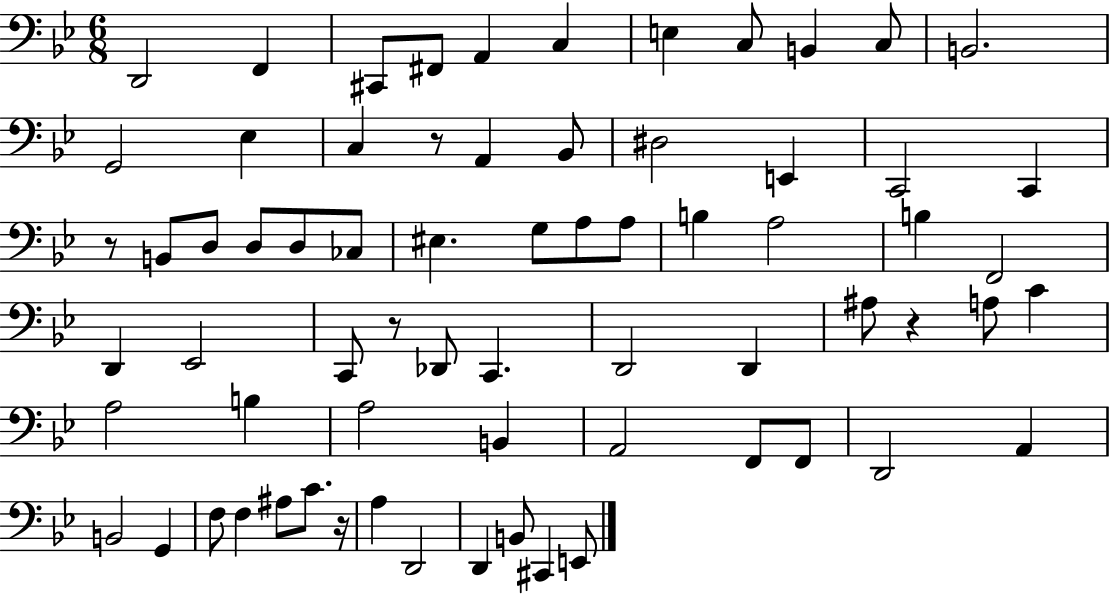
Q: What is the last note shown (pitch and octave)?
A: E2